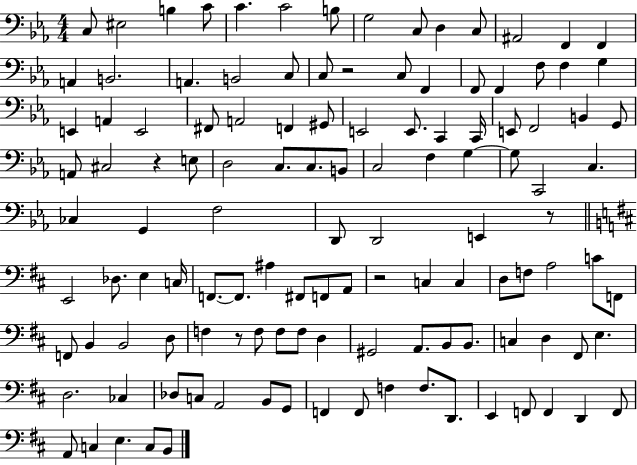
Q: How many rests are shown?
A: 5